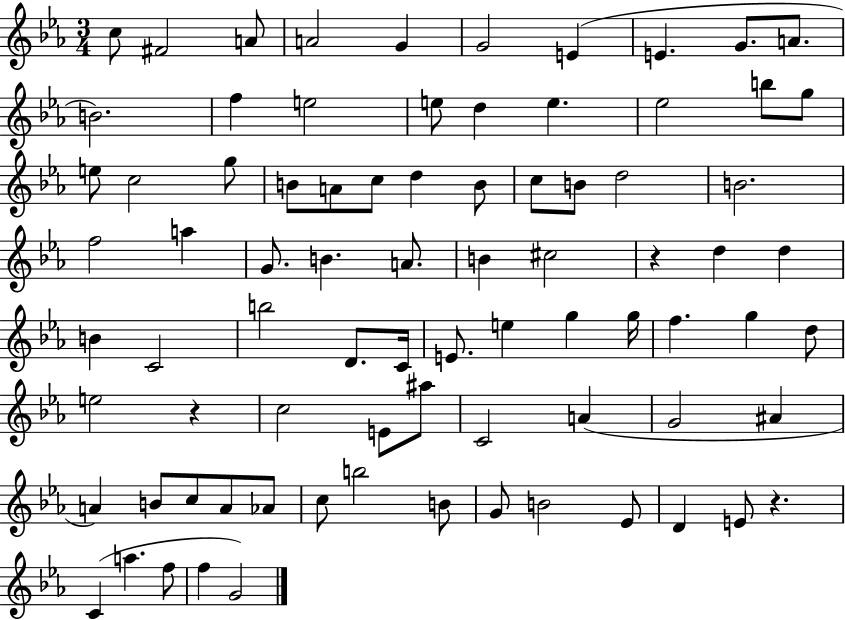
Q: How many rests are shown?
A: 3